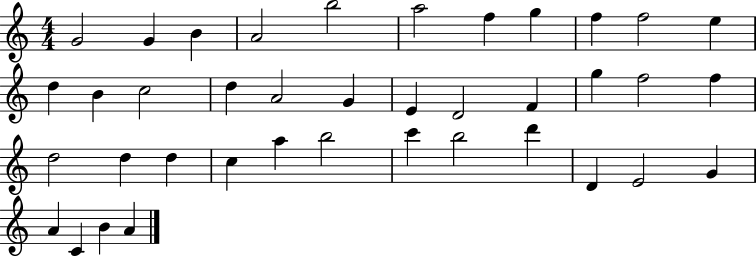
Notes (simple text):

G4/h G4/q B4/q A4/h B5/h A5/h F5/q G5/q F5/q F5/h E5/q D5/q B4/q C5/h D5/q A4/h G4/q E4/q D4/h F4/q G5/q F5/h F5/q D5/h D5/q D5/q C5/q A5/q B5/h C6/q B5/h D6/q D4/q E4/h G4/q A4/q C4/q B4/q A4/q